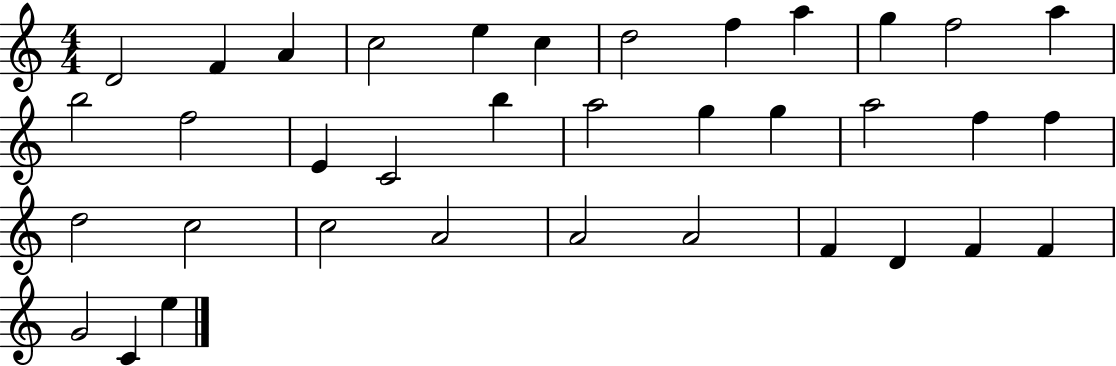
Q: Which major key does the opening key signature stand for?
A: C major